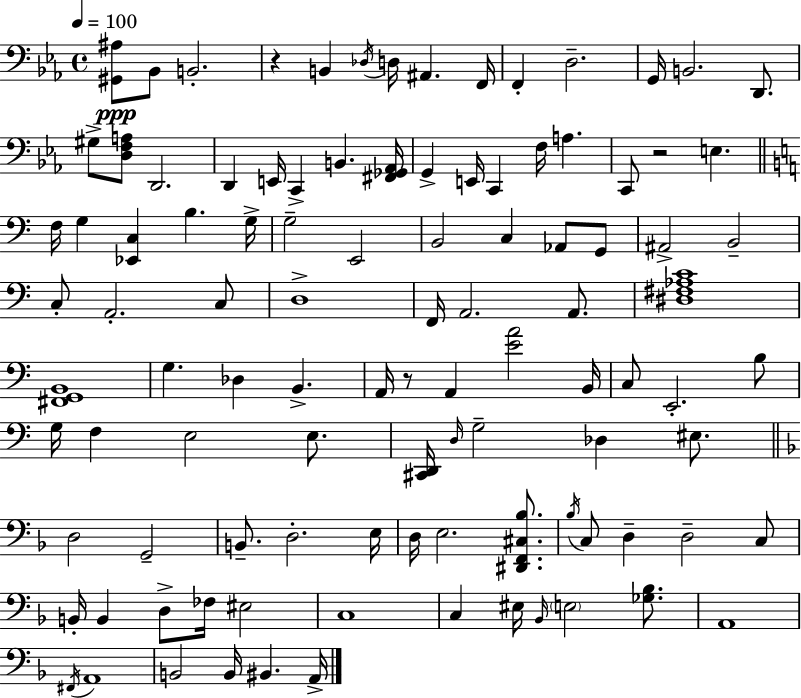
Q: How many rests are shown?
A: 3